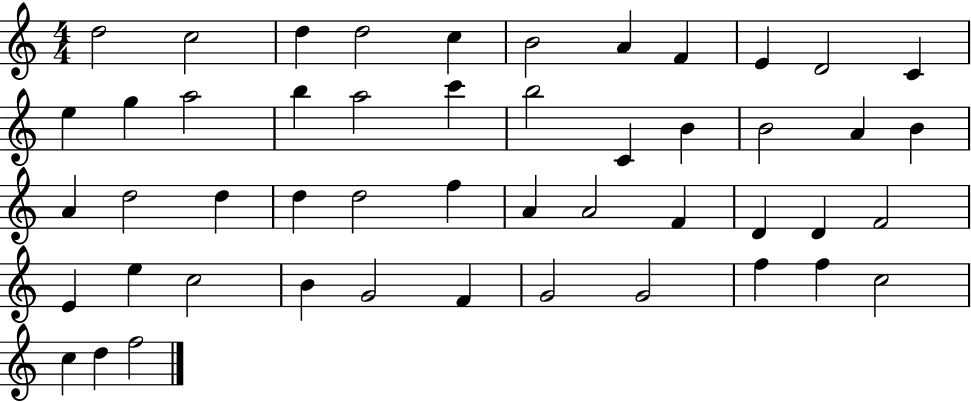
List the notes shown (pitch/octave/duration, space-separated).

D5/h C5/h D5/q D5/h C5/q B4/h A4/q F4/q E4/q D4/h C4/q E5/q G5/q A5/h B5/q A5/h C6/q B5/h C4/q B4/q B4/h A4/q B4/q A4/q D5/h D5/q D5/q D5/h F5/q A4/q A4/h F4/q D4/q D4/q F4/h E4/q E5/q C5/h B4/q G4/h F4/q G4/h G4/h F5/q F5/q C5/h C5/q D5/q F5/h